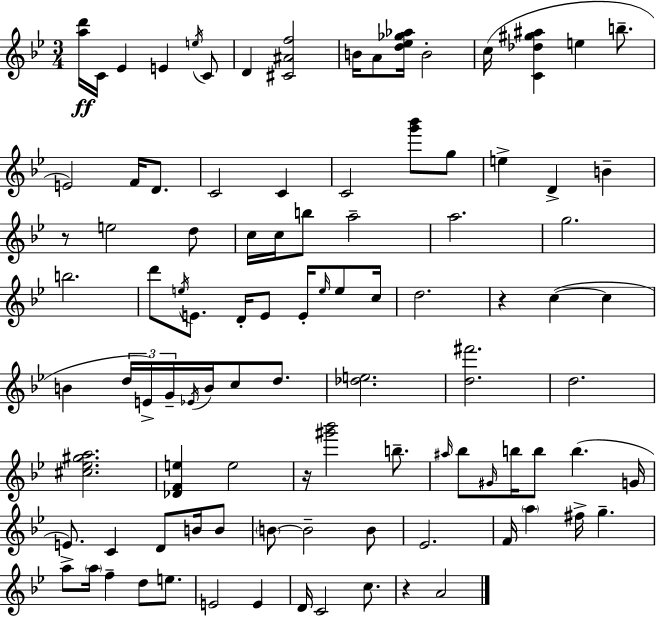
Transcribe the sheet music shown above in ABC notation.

X:1
T:
M:3/4
L:1/8
K:Bb
!ff![ad']/2 C/2 E2 =E2 {/=e/2} C | D2 [^C^Af]4 | =B/2 A [de_g_a]/2 .=B4 | (c/2 [C_d^g^a]2 =e2 !tenuto!=b3/2 |
=E4) F/2 D3/2 | C4 C2 | C4 [g'b'] g | !accent!=e2 !accent!D2 !tenuto!=B2 |
z =e4 d | c/2 c/2 =b !tenuto!a4 | a6 | g6 |
=b6 | d' {/=e/2} =E3/2 .D/2 =E .=E/2 {=e/2} =e c/2 | d6 | z2 (c2- c2 |
=B2 (3d/2 !accent!=E/2) !tenuto!G/2 {/_E/2} =B/2 c d3/2 | [_d=e]6 | [d^f']6 | d6 |
[^ce^ga]6 | [_DF=e]2 =e4 | z/2 [^g'b']4 !tenuto!=b3/2 | {^a/2} b {^G/2} =b/2 =b (=b3 =G/2 |
=E3/2) C2 D =B/2 =B | =B- !tenuto!=B4 =B | E6 | F/2 a2 !accent!^f/2 !tenuto!g3 |
!accent!a a/2 !tenuto!f2 d =e3/2 | =E4 =E2 | D/2 C4 c3/2 | z2 A4 |]